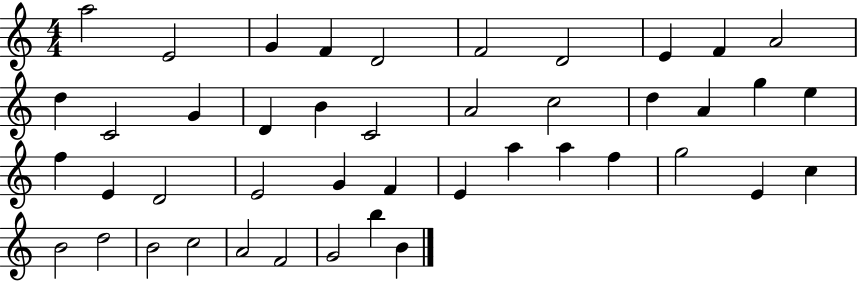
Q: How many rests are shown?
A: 0